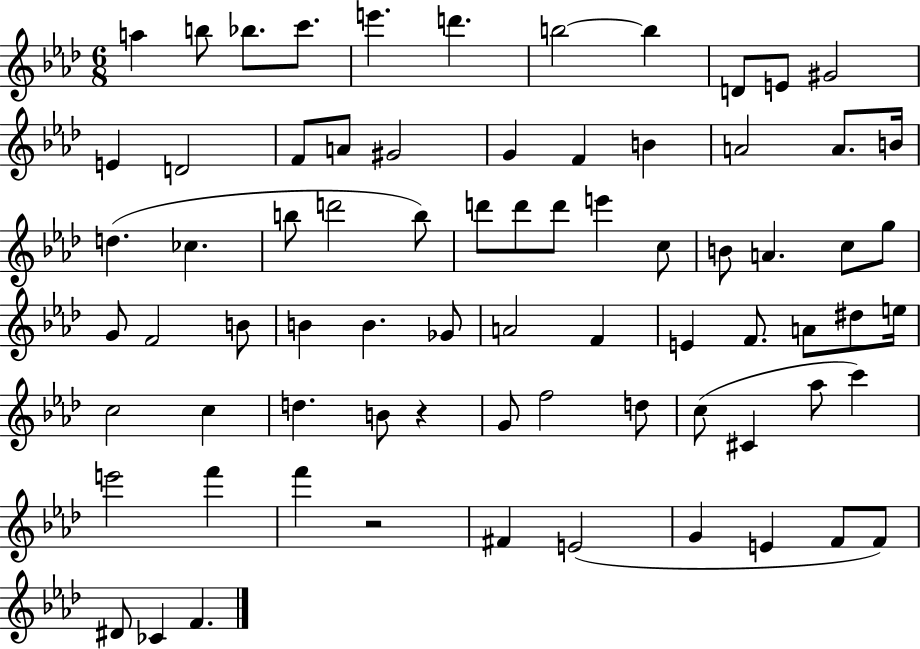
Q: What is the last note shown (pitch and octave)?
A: F4